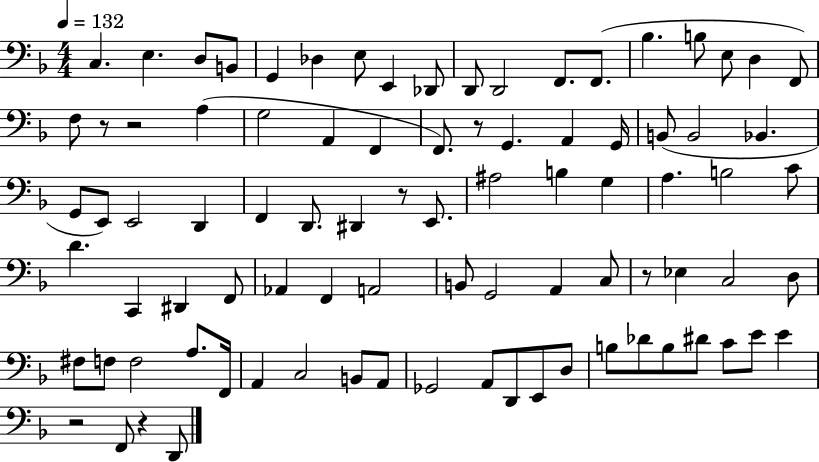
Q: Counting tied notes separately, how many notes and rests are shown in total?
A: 88